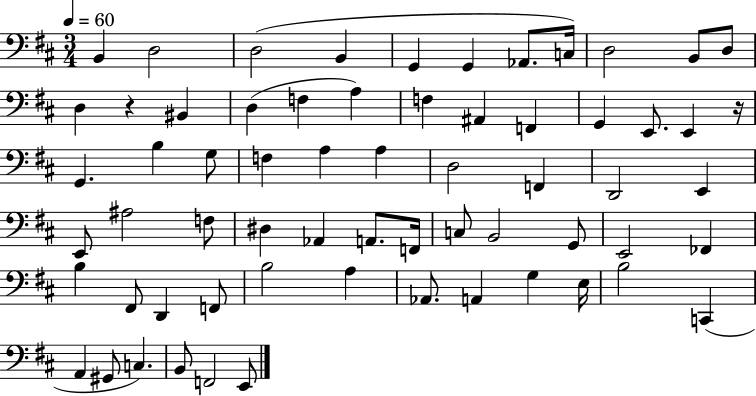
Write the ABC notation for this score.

X:1
T:
M:3/4
L:1/8
Q:1/4=60
K:D clef=bass
B,,2 D,4 | (D,4 B,,2 | G,,2 G,,2 _A,,3/2 =C,/2) | D,4 B,, D, |
D,2 z2 ^B,,2 | (D,2 =F,2 A,2) | =F,2 ^A,,2 =F,,2 | G,,2 E,,3/2 E,,2 z/2 |
G,,3 B,2 G, | =F,2 A,2 A,2 | D,4 =F,,2 | D,,4 E,,2 |
E,, ^A,4 =F, | ^D,2 _A,,2 =A,,3/2 =F,,/2 | =C, B,,4 G,, | E,,4 _F,,2 |
B,2 F,, D,,2 =F,, | B,4 A,2 | _A,,3/2 =A,,2 G,2 E,/2 | B,4 (=C,,2 |
A,,2 ^G,, =C,3) | B,, =F,,4 E,, |]